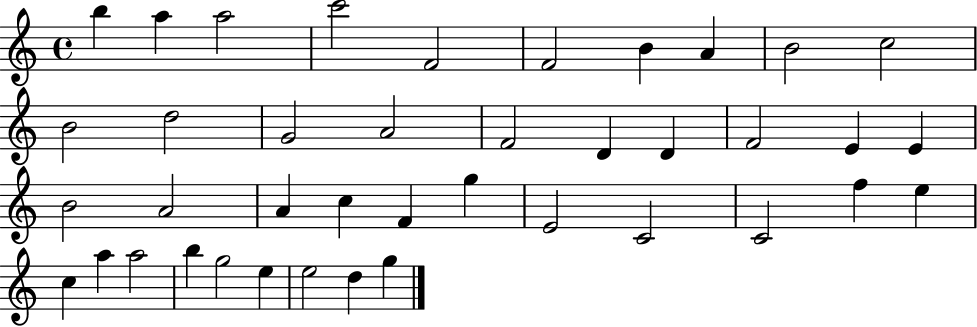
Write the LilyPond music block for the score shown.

{
  \clef treble
  \time 4/4
  \defaultTimeSignature
  \key c \major
  b''4 a''4 a''2 | c'''2 f'2 | f'2 b'4 a'4 | b'2 c''2 | \break b'2 d''2 | g'2 a'2 | f'2 d'4 d'4 | f'2 e'4 e'4 | \break b'2 a'2 | a'4 c''4 f'4 g''4 | e'2 c'2 | c'2 f''4 e''4 | \break c''4 a''4 a''2 | b''4 g''2 e''4 | e''2 d''4 g''4 | \bar "|."
}